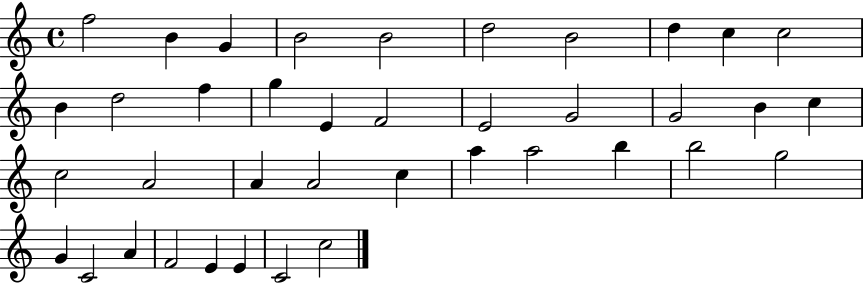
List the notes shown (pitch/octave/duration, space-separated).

F5/h B4/q G4/q B4/h B4/h D5/h B4/h D5/q C5/q C5/h B4/q D5/h F5/q G5/q E4/q F4/h E4/h G4/h G4/h B4/q C5/q C5/h A4/h A4/q A4/h C5/q A5/q A5/h B5/q B5/h G5/h G4/q C4/h A4/q F4/h E4/q E4/q C4/h C5/h